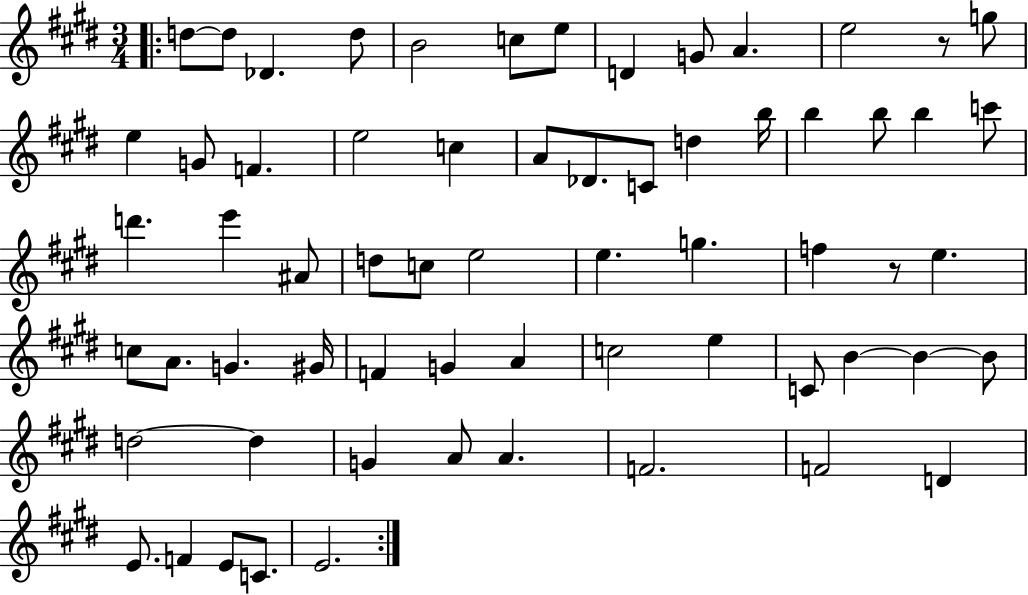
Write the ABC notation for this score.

X:1
T:
M:3/4
L:1/8
K:E
|: =d- =d _D3 =d | B4 =c e | =D2 =G A3 | e4 z =g |
e2 =G =F3 | e4 =c2 | A _D3/2 =C =d2 b/2 | b2 b b2 =c' |
=d'3 e'2 ^A | =d =c e4 | e3 =g3 | =f2 z e3 |
=c A3/2 =G3 ^G/2 | =F2 =G2 A2 | =c4 e2 | =C B2- B2- B |
=d4- =d2 | =G2 A A3 | =F6 | =F4 =D2 |
E3/2 =F2 E =C3/2 | E6 :|